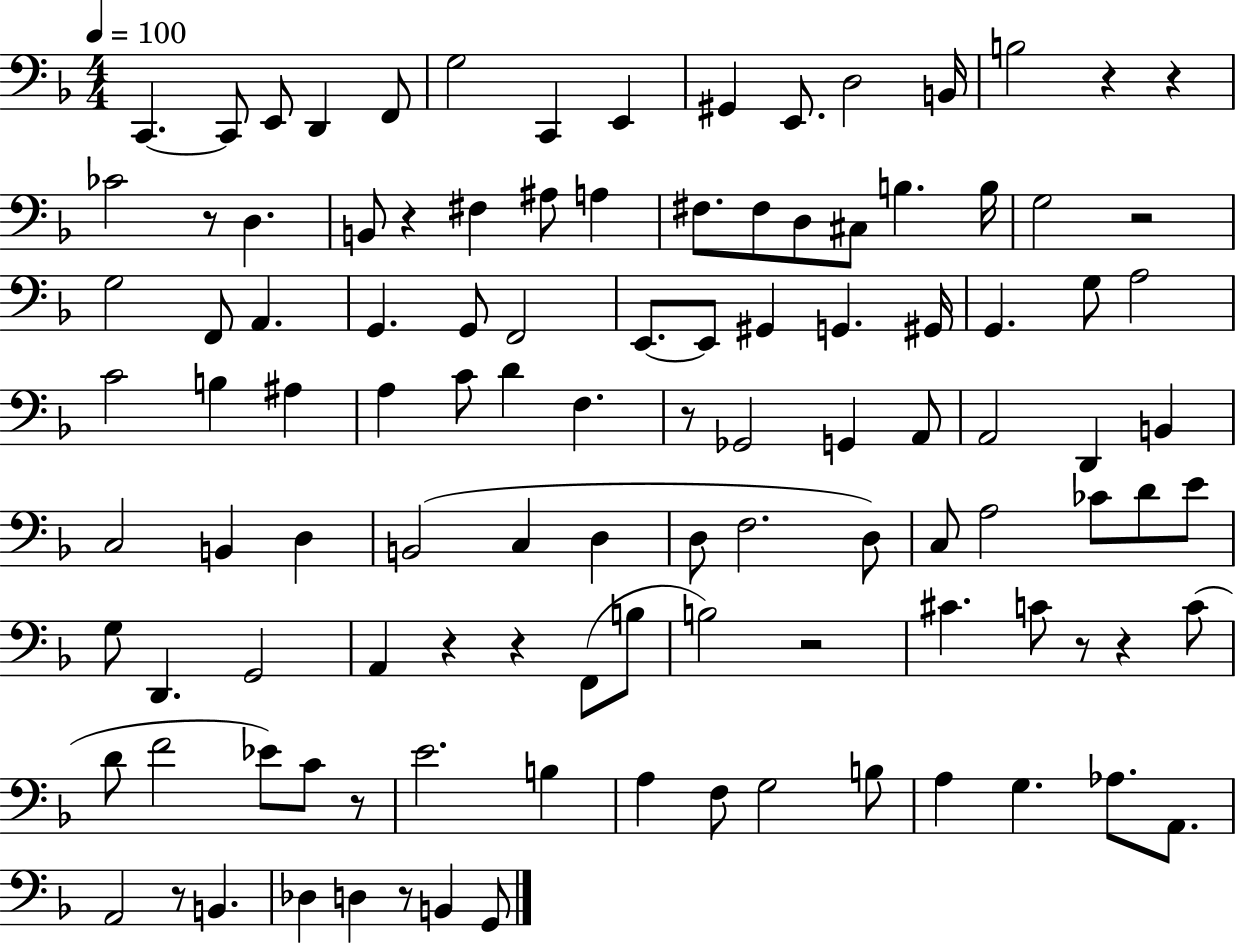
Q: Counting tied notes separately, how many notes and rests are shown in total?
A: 111